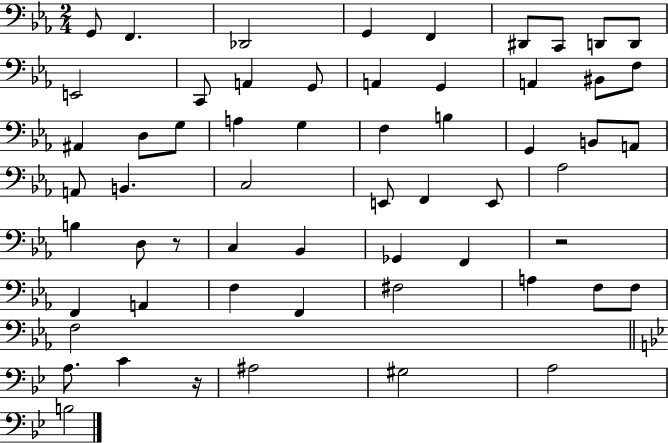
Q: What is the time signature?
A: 2/4